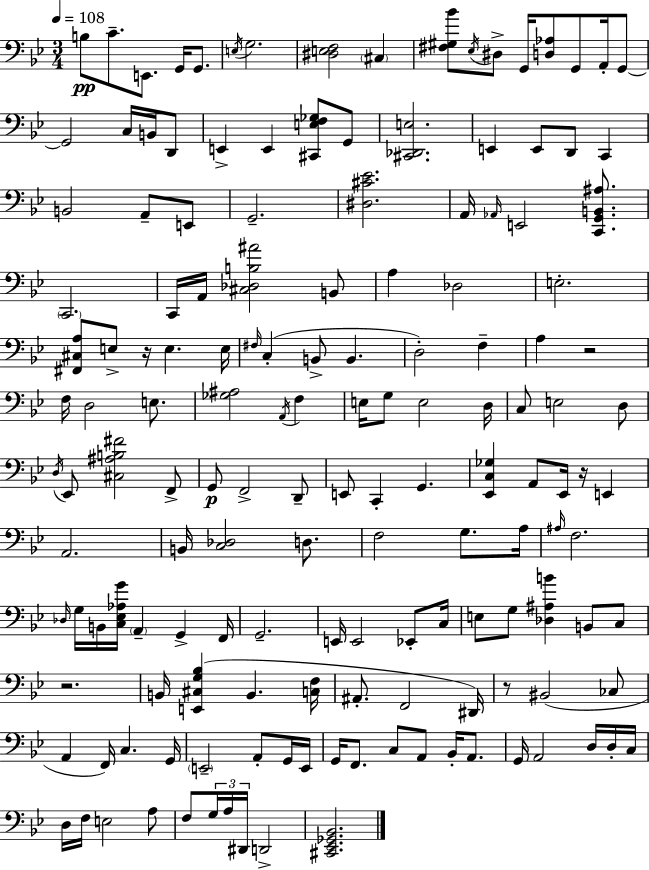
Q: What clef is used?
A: bass